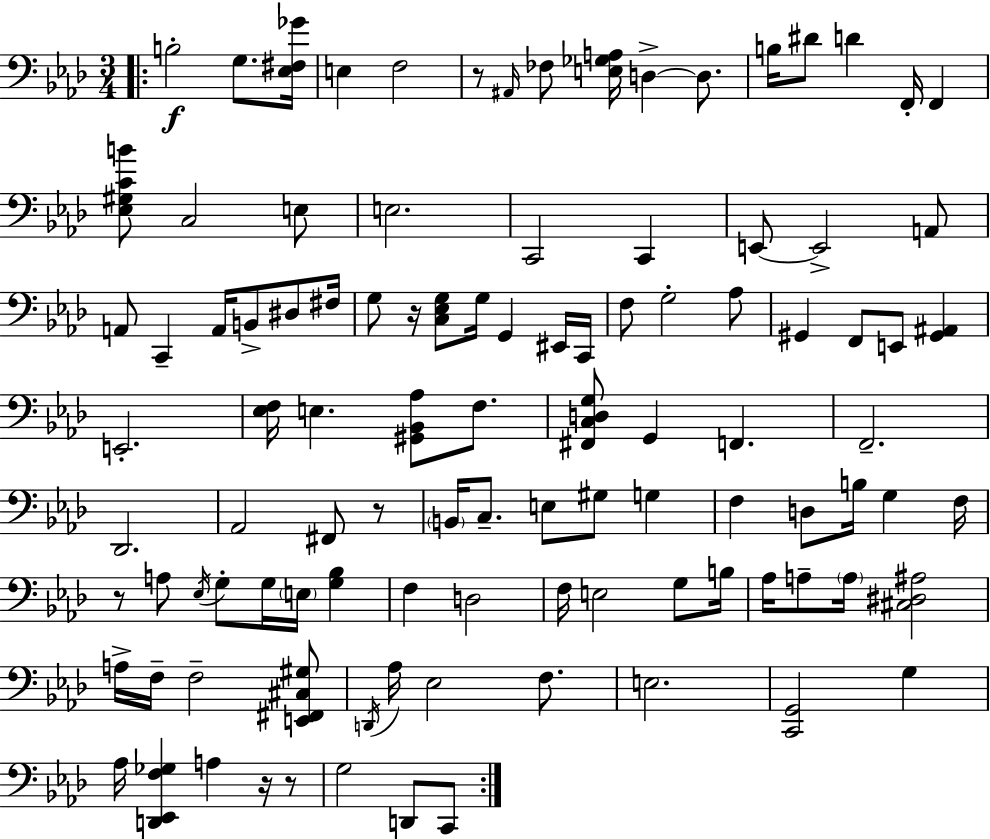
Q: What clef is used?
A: bass